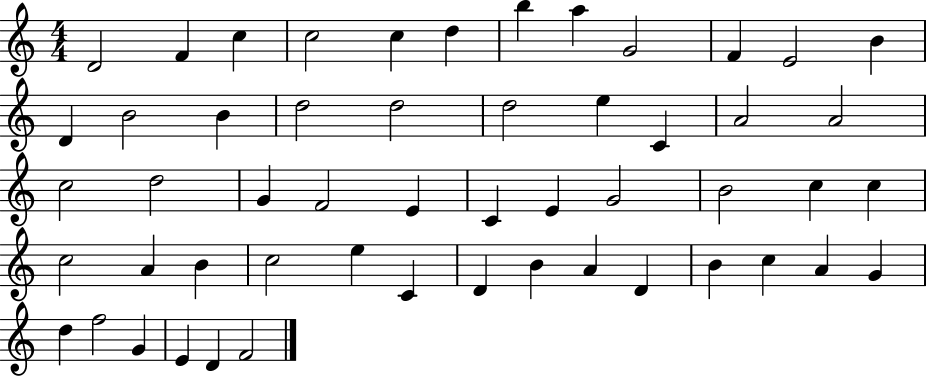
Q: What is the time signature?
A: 4/4